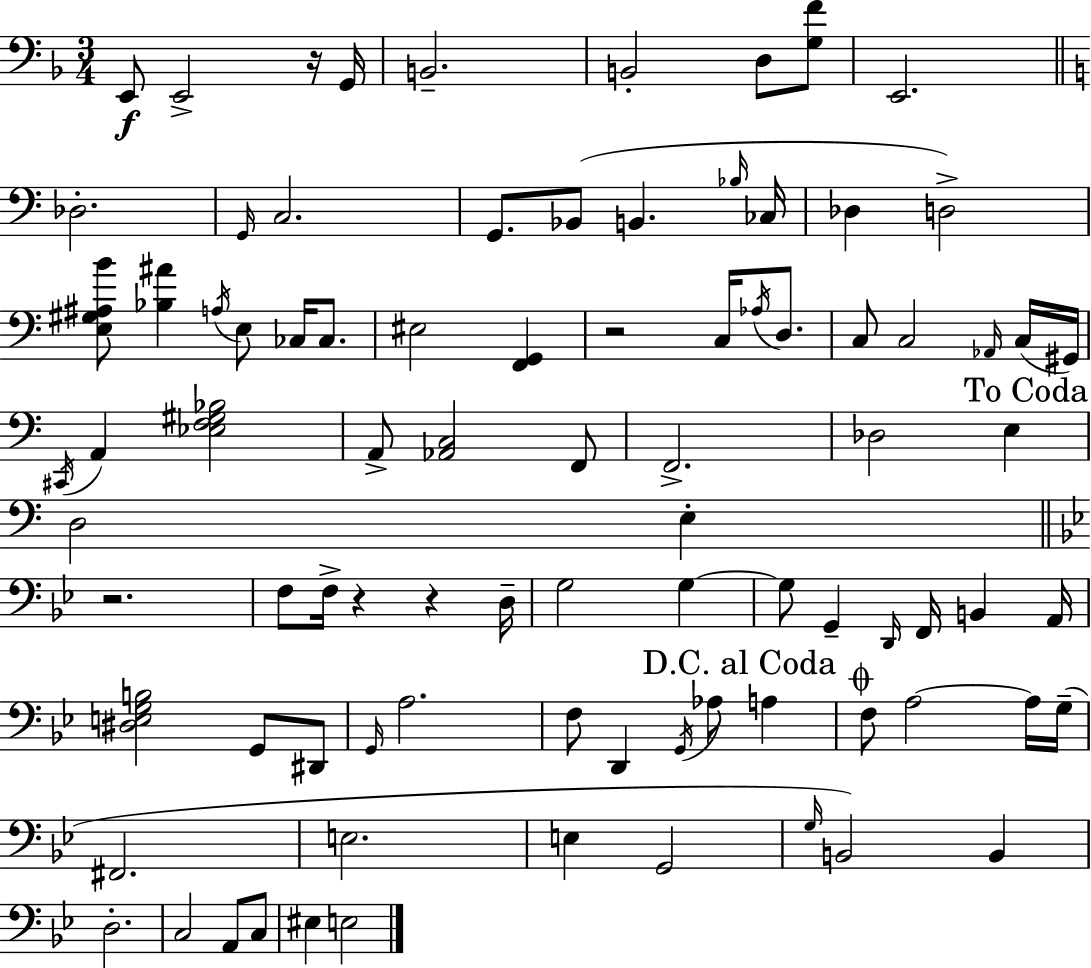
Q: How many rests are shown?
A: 5